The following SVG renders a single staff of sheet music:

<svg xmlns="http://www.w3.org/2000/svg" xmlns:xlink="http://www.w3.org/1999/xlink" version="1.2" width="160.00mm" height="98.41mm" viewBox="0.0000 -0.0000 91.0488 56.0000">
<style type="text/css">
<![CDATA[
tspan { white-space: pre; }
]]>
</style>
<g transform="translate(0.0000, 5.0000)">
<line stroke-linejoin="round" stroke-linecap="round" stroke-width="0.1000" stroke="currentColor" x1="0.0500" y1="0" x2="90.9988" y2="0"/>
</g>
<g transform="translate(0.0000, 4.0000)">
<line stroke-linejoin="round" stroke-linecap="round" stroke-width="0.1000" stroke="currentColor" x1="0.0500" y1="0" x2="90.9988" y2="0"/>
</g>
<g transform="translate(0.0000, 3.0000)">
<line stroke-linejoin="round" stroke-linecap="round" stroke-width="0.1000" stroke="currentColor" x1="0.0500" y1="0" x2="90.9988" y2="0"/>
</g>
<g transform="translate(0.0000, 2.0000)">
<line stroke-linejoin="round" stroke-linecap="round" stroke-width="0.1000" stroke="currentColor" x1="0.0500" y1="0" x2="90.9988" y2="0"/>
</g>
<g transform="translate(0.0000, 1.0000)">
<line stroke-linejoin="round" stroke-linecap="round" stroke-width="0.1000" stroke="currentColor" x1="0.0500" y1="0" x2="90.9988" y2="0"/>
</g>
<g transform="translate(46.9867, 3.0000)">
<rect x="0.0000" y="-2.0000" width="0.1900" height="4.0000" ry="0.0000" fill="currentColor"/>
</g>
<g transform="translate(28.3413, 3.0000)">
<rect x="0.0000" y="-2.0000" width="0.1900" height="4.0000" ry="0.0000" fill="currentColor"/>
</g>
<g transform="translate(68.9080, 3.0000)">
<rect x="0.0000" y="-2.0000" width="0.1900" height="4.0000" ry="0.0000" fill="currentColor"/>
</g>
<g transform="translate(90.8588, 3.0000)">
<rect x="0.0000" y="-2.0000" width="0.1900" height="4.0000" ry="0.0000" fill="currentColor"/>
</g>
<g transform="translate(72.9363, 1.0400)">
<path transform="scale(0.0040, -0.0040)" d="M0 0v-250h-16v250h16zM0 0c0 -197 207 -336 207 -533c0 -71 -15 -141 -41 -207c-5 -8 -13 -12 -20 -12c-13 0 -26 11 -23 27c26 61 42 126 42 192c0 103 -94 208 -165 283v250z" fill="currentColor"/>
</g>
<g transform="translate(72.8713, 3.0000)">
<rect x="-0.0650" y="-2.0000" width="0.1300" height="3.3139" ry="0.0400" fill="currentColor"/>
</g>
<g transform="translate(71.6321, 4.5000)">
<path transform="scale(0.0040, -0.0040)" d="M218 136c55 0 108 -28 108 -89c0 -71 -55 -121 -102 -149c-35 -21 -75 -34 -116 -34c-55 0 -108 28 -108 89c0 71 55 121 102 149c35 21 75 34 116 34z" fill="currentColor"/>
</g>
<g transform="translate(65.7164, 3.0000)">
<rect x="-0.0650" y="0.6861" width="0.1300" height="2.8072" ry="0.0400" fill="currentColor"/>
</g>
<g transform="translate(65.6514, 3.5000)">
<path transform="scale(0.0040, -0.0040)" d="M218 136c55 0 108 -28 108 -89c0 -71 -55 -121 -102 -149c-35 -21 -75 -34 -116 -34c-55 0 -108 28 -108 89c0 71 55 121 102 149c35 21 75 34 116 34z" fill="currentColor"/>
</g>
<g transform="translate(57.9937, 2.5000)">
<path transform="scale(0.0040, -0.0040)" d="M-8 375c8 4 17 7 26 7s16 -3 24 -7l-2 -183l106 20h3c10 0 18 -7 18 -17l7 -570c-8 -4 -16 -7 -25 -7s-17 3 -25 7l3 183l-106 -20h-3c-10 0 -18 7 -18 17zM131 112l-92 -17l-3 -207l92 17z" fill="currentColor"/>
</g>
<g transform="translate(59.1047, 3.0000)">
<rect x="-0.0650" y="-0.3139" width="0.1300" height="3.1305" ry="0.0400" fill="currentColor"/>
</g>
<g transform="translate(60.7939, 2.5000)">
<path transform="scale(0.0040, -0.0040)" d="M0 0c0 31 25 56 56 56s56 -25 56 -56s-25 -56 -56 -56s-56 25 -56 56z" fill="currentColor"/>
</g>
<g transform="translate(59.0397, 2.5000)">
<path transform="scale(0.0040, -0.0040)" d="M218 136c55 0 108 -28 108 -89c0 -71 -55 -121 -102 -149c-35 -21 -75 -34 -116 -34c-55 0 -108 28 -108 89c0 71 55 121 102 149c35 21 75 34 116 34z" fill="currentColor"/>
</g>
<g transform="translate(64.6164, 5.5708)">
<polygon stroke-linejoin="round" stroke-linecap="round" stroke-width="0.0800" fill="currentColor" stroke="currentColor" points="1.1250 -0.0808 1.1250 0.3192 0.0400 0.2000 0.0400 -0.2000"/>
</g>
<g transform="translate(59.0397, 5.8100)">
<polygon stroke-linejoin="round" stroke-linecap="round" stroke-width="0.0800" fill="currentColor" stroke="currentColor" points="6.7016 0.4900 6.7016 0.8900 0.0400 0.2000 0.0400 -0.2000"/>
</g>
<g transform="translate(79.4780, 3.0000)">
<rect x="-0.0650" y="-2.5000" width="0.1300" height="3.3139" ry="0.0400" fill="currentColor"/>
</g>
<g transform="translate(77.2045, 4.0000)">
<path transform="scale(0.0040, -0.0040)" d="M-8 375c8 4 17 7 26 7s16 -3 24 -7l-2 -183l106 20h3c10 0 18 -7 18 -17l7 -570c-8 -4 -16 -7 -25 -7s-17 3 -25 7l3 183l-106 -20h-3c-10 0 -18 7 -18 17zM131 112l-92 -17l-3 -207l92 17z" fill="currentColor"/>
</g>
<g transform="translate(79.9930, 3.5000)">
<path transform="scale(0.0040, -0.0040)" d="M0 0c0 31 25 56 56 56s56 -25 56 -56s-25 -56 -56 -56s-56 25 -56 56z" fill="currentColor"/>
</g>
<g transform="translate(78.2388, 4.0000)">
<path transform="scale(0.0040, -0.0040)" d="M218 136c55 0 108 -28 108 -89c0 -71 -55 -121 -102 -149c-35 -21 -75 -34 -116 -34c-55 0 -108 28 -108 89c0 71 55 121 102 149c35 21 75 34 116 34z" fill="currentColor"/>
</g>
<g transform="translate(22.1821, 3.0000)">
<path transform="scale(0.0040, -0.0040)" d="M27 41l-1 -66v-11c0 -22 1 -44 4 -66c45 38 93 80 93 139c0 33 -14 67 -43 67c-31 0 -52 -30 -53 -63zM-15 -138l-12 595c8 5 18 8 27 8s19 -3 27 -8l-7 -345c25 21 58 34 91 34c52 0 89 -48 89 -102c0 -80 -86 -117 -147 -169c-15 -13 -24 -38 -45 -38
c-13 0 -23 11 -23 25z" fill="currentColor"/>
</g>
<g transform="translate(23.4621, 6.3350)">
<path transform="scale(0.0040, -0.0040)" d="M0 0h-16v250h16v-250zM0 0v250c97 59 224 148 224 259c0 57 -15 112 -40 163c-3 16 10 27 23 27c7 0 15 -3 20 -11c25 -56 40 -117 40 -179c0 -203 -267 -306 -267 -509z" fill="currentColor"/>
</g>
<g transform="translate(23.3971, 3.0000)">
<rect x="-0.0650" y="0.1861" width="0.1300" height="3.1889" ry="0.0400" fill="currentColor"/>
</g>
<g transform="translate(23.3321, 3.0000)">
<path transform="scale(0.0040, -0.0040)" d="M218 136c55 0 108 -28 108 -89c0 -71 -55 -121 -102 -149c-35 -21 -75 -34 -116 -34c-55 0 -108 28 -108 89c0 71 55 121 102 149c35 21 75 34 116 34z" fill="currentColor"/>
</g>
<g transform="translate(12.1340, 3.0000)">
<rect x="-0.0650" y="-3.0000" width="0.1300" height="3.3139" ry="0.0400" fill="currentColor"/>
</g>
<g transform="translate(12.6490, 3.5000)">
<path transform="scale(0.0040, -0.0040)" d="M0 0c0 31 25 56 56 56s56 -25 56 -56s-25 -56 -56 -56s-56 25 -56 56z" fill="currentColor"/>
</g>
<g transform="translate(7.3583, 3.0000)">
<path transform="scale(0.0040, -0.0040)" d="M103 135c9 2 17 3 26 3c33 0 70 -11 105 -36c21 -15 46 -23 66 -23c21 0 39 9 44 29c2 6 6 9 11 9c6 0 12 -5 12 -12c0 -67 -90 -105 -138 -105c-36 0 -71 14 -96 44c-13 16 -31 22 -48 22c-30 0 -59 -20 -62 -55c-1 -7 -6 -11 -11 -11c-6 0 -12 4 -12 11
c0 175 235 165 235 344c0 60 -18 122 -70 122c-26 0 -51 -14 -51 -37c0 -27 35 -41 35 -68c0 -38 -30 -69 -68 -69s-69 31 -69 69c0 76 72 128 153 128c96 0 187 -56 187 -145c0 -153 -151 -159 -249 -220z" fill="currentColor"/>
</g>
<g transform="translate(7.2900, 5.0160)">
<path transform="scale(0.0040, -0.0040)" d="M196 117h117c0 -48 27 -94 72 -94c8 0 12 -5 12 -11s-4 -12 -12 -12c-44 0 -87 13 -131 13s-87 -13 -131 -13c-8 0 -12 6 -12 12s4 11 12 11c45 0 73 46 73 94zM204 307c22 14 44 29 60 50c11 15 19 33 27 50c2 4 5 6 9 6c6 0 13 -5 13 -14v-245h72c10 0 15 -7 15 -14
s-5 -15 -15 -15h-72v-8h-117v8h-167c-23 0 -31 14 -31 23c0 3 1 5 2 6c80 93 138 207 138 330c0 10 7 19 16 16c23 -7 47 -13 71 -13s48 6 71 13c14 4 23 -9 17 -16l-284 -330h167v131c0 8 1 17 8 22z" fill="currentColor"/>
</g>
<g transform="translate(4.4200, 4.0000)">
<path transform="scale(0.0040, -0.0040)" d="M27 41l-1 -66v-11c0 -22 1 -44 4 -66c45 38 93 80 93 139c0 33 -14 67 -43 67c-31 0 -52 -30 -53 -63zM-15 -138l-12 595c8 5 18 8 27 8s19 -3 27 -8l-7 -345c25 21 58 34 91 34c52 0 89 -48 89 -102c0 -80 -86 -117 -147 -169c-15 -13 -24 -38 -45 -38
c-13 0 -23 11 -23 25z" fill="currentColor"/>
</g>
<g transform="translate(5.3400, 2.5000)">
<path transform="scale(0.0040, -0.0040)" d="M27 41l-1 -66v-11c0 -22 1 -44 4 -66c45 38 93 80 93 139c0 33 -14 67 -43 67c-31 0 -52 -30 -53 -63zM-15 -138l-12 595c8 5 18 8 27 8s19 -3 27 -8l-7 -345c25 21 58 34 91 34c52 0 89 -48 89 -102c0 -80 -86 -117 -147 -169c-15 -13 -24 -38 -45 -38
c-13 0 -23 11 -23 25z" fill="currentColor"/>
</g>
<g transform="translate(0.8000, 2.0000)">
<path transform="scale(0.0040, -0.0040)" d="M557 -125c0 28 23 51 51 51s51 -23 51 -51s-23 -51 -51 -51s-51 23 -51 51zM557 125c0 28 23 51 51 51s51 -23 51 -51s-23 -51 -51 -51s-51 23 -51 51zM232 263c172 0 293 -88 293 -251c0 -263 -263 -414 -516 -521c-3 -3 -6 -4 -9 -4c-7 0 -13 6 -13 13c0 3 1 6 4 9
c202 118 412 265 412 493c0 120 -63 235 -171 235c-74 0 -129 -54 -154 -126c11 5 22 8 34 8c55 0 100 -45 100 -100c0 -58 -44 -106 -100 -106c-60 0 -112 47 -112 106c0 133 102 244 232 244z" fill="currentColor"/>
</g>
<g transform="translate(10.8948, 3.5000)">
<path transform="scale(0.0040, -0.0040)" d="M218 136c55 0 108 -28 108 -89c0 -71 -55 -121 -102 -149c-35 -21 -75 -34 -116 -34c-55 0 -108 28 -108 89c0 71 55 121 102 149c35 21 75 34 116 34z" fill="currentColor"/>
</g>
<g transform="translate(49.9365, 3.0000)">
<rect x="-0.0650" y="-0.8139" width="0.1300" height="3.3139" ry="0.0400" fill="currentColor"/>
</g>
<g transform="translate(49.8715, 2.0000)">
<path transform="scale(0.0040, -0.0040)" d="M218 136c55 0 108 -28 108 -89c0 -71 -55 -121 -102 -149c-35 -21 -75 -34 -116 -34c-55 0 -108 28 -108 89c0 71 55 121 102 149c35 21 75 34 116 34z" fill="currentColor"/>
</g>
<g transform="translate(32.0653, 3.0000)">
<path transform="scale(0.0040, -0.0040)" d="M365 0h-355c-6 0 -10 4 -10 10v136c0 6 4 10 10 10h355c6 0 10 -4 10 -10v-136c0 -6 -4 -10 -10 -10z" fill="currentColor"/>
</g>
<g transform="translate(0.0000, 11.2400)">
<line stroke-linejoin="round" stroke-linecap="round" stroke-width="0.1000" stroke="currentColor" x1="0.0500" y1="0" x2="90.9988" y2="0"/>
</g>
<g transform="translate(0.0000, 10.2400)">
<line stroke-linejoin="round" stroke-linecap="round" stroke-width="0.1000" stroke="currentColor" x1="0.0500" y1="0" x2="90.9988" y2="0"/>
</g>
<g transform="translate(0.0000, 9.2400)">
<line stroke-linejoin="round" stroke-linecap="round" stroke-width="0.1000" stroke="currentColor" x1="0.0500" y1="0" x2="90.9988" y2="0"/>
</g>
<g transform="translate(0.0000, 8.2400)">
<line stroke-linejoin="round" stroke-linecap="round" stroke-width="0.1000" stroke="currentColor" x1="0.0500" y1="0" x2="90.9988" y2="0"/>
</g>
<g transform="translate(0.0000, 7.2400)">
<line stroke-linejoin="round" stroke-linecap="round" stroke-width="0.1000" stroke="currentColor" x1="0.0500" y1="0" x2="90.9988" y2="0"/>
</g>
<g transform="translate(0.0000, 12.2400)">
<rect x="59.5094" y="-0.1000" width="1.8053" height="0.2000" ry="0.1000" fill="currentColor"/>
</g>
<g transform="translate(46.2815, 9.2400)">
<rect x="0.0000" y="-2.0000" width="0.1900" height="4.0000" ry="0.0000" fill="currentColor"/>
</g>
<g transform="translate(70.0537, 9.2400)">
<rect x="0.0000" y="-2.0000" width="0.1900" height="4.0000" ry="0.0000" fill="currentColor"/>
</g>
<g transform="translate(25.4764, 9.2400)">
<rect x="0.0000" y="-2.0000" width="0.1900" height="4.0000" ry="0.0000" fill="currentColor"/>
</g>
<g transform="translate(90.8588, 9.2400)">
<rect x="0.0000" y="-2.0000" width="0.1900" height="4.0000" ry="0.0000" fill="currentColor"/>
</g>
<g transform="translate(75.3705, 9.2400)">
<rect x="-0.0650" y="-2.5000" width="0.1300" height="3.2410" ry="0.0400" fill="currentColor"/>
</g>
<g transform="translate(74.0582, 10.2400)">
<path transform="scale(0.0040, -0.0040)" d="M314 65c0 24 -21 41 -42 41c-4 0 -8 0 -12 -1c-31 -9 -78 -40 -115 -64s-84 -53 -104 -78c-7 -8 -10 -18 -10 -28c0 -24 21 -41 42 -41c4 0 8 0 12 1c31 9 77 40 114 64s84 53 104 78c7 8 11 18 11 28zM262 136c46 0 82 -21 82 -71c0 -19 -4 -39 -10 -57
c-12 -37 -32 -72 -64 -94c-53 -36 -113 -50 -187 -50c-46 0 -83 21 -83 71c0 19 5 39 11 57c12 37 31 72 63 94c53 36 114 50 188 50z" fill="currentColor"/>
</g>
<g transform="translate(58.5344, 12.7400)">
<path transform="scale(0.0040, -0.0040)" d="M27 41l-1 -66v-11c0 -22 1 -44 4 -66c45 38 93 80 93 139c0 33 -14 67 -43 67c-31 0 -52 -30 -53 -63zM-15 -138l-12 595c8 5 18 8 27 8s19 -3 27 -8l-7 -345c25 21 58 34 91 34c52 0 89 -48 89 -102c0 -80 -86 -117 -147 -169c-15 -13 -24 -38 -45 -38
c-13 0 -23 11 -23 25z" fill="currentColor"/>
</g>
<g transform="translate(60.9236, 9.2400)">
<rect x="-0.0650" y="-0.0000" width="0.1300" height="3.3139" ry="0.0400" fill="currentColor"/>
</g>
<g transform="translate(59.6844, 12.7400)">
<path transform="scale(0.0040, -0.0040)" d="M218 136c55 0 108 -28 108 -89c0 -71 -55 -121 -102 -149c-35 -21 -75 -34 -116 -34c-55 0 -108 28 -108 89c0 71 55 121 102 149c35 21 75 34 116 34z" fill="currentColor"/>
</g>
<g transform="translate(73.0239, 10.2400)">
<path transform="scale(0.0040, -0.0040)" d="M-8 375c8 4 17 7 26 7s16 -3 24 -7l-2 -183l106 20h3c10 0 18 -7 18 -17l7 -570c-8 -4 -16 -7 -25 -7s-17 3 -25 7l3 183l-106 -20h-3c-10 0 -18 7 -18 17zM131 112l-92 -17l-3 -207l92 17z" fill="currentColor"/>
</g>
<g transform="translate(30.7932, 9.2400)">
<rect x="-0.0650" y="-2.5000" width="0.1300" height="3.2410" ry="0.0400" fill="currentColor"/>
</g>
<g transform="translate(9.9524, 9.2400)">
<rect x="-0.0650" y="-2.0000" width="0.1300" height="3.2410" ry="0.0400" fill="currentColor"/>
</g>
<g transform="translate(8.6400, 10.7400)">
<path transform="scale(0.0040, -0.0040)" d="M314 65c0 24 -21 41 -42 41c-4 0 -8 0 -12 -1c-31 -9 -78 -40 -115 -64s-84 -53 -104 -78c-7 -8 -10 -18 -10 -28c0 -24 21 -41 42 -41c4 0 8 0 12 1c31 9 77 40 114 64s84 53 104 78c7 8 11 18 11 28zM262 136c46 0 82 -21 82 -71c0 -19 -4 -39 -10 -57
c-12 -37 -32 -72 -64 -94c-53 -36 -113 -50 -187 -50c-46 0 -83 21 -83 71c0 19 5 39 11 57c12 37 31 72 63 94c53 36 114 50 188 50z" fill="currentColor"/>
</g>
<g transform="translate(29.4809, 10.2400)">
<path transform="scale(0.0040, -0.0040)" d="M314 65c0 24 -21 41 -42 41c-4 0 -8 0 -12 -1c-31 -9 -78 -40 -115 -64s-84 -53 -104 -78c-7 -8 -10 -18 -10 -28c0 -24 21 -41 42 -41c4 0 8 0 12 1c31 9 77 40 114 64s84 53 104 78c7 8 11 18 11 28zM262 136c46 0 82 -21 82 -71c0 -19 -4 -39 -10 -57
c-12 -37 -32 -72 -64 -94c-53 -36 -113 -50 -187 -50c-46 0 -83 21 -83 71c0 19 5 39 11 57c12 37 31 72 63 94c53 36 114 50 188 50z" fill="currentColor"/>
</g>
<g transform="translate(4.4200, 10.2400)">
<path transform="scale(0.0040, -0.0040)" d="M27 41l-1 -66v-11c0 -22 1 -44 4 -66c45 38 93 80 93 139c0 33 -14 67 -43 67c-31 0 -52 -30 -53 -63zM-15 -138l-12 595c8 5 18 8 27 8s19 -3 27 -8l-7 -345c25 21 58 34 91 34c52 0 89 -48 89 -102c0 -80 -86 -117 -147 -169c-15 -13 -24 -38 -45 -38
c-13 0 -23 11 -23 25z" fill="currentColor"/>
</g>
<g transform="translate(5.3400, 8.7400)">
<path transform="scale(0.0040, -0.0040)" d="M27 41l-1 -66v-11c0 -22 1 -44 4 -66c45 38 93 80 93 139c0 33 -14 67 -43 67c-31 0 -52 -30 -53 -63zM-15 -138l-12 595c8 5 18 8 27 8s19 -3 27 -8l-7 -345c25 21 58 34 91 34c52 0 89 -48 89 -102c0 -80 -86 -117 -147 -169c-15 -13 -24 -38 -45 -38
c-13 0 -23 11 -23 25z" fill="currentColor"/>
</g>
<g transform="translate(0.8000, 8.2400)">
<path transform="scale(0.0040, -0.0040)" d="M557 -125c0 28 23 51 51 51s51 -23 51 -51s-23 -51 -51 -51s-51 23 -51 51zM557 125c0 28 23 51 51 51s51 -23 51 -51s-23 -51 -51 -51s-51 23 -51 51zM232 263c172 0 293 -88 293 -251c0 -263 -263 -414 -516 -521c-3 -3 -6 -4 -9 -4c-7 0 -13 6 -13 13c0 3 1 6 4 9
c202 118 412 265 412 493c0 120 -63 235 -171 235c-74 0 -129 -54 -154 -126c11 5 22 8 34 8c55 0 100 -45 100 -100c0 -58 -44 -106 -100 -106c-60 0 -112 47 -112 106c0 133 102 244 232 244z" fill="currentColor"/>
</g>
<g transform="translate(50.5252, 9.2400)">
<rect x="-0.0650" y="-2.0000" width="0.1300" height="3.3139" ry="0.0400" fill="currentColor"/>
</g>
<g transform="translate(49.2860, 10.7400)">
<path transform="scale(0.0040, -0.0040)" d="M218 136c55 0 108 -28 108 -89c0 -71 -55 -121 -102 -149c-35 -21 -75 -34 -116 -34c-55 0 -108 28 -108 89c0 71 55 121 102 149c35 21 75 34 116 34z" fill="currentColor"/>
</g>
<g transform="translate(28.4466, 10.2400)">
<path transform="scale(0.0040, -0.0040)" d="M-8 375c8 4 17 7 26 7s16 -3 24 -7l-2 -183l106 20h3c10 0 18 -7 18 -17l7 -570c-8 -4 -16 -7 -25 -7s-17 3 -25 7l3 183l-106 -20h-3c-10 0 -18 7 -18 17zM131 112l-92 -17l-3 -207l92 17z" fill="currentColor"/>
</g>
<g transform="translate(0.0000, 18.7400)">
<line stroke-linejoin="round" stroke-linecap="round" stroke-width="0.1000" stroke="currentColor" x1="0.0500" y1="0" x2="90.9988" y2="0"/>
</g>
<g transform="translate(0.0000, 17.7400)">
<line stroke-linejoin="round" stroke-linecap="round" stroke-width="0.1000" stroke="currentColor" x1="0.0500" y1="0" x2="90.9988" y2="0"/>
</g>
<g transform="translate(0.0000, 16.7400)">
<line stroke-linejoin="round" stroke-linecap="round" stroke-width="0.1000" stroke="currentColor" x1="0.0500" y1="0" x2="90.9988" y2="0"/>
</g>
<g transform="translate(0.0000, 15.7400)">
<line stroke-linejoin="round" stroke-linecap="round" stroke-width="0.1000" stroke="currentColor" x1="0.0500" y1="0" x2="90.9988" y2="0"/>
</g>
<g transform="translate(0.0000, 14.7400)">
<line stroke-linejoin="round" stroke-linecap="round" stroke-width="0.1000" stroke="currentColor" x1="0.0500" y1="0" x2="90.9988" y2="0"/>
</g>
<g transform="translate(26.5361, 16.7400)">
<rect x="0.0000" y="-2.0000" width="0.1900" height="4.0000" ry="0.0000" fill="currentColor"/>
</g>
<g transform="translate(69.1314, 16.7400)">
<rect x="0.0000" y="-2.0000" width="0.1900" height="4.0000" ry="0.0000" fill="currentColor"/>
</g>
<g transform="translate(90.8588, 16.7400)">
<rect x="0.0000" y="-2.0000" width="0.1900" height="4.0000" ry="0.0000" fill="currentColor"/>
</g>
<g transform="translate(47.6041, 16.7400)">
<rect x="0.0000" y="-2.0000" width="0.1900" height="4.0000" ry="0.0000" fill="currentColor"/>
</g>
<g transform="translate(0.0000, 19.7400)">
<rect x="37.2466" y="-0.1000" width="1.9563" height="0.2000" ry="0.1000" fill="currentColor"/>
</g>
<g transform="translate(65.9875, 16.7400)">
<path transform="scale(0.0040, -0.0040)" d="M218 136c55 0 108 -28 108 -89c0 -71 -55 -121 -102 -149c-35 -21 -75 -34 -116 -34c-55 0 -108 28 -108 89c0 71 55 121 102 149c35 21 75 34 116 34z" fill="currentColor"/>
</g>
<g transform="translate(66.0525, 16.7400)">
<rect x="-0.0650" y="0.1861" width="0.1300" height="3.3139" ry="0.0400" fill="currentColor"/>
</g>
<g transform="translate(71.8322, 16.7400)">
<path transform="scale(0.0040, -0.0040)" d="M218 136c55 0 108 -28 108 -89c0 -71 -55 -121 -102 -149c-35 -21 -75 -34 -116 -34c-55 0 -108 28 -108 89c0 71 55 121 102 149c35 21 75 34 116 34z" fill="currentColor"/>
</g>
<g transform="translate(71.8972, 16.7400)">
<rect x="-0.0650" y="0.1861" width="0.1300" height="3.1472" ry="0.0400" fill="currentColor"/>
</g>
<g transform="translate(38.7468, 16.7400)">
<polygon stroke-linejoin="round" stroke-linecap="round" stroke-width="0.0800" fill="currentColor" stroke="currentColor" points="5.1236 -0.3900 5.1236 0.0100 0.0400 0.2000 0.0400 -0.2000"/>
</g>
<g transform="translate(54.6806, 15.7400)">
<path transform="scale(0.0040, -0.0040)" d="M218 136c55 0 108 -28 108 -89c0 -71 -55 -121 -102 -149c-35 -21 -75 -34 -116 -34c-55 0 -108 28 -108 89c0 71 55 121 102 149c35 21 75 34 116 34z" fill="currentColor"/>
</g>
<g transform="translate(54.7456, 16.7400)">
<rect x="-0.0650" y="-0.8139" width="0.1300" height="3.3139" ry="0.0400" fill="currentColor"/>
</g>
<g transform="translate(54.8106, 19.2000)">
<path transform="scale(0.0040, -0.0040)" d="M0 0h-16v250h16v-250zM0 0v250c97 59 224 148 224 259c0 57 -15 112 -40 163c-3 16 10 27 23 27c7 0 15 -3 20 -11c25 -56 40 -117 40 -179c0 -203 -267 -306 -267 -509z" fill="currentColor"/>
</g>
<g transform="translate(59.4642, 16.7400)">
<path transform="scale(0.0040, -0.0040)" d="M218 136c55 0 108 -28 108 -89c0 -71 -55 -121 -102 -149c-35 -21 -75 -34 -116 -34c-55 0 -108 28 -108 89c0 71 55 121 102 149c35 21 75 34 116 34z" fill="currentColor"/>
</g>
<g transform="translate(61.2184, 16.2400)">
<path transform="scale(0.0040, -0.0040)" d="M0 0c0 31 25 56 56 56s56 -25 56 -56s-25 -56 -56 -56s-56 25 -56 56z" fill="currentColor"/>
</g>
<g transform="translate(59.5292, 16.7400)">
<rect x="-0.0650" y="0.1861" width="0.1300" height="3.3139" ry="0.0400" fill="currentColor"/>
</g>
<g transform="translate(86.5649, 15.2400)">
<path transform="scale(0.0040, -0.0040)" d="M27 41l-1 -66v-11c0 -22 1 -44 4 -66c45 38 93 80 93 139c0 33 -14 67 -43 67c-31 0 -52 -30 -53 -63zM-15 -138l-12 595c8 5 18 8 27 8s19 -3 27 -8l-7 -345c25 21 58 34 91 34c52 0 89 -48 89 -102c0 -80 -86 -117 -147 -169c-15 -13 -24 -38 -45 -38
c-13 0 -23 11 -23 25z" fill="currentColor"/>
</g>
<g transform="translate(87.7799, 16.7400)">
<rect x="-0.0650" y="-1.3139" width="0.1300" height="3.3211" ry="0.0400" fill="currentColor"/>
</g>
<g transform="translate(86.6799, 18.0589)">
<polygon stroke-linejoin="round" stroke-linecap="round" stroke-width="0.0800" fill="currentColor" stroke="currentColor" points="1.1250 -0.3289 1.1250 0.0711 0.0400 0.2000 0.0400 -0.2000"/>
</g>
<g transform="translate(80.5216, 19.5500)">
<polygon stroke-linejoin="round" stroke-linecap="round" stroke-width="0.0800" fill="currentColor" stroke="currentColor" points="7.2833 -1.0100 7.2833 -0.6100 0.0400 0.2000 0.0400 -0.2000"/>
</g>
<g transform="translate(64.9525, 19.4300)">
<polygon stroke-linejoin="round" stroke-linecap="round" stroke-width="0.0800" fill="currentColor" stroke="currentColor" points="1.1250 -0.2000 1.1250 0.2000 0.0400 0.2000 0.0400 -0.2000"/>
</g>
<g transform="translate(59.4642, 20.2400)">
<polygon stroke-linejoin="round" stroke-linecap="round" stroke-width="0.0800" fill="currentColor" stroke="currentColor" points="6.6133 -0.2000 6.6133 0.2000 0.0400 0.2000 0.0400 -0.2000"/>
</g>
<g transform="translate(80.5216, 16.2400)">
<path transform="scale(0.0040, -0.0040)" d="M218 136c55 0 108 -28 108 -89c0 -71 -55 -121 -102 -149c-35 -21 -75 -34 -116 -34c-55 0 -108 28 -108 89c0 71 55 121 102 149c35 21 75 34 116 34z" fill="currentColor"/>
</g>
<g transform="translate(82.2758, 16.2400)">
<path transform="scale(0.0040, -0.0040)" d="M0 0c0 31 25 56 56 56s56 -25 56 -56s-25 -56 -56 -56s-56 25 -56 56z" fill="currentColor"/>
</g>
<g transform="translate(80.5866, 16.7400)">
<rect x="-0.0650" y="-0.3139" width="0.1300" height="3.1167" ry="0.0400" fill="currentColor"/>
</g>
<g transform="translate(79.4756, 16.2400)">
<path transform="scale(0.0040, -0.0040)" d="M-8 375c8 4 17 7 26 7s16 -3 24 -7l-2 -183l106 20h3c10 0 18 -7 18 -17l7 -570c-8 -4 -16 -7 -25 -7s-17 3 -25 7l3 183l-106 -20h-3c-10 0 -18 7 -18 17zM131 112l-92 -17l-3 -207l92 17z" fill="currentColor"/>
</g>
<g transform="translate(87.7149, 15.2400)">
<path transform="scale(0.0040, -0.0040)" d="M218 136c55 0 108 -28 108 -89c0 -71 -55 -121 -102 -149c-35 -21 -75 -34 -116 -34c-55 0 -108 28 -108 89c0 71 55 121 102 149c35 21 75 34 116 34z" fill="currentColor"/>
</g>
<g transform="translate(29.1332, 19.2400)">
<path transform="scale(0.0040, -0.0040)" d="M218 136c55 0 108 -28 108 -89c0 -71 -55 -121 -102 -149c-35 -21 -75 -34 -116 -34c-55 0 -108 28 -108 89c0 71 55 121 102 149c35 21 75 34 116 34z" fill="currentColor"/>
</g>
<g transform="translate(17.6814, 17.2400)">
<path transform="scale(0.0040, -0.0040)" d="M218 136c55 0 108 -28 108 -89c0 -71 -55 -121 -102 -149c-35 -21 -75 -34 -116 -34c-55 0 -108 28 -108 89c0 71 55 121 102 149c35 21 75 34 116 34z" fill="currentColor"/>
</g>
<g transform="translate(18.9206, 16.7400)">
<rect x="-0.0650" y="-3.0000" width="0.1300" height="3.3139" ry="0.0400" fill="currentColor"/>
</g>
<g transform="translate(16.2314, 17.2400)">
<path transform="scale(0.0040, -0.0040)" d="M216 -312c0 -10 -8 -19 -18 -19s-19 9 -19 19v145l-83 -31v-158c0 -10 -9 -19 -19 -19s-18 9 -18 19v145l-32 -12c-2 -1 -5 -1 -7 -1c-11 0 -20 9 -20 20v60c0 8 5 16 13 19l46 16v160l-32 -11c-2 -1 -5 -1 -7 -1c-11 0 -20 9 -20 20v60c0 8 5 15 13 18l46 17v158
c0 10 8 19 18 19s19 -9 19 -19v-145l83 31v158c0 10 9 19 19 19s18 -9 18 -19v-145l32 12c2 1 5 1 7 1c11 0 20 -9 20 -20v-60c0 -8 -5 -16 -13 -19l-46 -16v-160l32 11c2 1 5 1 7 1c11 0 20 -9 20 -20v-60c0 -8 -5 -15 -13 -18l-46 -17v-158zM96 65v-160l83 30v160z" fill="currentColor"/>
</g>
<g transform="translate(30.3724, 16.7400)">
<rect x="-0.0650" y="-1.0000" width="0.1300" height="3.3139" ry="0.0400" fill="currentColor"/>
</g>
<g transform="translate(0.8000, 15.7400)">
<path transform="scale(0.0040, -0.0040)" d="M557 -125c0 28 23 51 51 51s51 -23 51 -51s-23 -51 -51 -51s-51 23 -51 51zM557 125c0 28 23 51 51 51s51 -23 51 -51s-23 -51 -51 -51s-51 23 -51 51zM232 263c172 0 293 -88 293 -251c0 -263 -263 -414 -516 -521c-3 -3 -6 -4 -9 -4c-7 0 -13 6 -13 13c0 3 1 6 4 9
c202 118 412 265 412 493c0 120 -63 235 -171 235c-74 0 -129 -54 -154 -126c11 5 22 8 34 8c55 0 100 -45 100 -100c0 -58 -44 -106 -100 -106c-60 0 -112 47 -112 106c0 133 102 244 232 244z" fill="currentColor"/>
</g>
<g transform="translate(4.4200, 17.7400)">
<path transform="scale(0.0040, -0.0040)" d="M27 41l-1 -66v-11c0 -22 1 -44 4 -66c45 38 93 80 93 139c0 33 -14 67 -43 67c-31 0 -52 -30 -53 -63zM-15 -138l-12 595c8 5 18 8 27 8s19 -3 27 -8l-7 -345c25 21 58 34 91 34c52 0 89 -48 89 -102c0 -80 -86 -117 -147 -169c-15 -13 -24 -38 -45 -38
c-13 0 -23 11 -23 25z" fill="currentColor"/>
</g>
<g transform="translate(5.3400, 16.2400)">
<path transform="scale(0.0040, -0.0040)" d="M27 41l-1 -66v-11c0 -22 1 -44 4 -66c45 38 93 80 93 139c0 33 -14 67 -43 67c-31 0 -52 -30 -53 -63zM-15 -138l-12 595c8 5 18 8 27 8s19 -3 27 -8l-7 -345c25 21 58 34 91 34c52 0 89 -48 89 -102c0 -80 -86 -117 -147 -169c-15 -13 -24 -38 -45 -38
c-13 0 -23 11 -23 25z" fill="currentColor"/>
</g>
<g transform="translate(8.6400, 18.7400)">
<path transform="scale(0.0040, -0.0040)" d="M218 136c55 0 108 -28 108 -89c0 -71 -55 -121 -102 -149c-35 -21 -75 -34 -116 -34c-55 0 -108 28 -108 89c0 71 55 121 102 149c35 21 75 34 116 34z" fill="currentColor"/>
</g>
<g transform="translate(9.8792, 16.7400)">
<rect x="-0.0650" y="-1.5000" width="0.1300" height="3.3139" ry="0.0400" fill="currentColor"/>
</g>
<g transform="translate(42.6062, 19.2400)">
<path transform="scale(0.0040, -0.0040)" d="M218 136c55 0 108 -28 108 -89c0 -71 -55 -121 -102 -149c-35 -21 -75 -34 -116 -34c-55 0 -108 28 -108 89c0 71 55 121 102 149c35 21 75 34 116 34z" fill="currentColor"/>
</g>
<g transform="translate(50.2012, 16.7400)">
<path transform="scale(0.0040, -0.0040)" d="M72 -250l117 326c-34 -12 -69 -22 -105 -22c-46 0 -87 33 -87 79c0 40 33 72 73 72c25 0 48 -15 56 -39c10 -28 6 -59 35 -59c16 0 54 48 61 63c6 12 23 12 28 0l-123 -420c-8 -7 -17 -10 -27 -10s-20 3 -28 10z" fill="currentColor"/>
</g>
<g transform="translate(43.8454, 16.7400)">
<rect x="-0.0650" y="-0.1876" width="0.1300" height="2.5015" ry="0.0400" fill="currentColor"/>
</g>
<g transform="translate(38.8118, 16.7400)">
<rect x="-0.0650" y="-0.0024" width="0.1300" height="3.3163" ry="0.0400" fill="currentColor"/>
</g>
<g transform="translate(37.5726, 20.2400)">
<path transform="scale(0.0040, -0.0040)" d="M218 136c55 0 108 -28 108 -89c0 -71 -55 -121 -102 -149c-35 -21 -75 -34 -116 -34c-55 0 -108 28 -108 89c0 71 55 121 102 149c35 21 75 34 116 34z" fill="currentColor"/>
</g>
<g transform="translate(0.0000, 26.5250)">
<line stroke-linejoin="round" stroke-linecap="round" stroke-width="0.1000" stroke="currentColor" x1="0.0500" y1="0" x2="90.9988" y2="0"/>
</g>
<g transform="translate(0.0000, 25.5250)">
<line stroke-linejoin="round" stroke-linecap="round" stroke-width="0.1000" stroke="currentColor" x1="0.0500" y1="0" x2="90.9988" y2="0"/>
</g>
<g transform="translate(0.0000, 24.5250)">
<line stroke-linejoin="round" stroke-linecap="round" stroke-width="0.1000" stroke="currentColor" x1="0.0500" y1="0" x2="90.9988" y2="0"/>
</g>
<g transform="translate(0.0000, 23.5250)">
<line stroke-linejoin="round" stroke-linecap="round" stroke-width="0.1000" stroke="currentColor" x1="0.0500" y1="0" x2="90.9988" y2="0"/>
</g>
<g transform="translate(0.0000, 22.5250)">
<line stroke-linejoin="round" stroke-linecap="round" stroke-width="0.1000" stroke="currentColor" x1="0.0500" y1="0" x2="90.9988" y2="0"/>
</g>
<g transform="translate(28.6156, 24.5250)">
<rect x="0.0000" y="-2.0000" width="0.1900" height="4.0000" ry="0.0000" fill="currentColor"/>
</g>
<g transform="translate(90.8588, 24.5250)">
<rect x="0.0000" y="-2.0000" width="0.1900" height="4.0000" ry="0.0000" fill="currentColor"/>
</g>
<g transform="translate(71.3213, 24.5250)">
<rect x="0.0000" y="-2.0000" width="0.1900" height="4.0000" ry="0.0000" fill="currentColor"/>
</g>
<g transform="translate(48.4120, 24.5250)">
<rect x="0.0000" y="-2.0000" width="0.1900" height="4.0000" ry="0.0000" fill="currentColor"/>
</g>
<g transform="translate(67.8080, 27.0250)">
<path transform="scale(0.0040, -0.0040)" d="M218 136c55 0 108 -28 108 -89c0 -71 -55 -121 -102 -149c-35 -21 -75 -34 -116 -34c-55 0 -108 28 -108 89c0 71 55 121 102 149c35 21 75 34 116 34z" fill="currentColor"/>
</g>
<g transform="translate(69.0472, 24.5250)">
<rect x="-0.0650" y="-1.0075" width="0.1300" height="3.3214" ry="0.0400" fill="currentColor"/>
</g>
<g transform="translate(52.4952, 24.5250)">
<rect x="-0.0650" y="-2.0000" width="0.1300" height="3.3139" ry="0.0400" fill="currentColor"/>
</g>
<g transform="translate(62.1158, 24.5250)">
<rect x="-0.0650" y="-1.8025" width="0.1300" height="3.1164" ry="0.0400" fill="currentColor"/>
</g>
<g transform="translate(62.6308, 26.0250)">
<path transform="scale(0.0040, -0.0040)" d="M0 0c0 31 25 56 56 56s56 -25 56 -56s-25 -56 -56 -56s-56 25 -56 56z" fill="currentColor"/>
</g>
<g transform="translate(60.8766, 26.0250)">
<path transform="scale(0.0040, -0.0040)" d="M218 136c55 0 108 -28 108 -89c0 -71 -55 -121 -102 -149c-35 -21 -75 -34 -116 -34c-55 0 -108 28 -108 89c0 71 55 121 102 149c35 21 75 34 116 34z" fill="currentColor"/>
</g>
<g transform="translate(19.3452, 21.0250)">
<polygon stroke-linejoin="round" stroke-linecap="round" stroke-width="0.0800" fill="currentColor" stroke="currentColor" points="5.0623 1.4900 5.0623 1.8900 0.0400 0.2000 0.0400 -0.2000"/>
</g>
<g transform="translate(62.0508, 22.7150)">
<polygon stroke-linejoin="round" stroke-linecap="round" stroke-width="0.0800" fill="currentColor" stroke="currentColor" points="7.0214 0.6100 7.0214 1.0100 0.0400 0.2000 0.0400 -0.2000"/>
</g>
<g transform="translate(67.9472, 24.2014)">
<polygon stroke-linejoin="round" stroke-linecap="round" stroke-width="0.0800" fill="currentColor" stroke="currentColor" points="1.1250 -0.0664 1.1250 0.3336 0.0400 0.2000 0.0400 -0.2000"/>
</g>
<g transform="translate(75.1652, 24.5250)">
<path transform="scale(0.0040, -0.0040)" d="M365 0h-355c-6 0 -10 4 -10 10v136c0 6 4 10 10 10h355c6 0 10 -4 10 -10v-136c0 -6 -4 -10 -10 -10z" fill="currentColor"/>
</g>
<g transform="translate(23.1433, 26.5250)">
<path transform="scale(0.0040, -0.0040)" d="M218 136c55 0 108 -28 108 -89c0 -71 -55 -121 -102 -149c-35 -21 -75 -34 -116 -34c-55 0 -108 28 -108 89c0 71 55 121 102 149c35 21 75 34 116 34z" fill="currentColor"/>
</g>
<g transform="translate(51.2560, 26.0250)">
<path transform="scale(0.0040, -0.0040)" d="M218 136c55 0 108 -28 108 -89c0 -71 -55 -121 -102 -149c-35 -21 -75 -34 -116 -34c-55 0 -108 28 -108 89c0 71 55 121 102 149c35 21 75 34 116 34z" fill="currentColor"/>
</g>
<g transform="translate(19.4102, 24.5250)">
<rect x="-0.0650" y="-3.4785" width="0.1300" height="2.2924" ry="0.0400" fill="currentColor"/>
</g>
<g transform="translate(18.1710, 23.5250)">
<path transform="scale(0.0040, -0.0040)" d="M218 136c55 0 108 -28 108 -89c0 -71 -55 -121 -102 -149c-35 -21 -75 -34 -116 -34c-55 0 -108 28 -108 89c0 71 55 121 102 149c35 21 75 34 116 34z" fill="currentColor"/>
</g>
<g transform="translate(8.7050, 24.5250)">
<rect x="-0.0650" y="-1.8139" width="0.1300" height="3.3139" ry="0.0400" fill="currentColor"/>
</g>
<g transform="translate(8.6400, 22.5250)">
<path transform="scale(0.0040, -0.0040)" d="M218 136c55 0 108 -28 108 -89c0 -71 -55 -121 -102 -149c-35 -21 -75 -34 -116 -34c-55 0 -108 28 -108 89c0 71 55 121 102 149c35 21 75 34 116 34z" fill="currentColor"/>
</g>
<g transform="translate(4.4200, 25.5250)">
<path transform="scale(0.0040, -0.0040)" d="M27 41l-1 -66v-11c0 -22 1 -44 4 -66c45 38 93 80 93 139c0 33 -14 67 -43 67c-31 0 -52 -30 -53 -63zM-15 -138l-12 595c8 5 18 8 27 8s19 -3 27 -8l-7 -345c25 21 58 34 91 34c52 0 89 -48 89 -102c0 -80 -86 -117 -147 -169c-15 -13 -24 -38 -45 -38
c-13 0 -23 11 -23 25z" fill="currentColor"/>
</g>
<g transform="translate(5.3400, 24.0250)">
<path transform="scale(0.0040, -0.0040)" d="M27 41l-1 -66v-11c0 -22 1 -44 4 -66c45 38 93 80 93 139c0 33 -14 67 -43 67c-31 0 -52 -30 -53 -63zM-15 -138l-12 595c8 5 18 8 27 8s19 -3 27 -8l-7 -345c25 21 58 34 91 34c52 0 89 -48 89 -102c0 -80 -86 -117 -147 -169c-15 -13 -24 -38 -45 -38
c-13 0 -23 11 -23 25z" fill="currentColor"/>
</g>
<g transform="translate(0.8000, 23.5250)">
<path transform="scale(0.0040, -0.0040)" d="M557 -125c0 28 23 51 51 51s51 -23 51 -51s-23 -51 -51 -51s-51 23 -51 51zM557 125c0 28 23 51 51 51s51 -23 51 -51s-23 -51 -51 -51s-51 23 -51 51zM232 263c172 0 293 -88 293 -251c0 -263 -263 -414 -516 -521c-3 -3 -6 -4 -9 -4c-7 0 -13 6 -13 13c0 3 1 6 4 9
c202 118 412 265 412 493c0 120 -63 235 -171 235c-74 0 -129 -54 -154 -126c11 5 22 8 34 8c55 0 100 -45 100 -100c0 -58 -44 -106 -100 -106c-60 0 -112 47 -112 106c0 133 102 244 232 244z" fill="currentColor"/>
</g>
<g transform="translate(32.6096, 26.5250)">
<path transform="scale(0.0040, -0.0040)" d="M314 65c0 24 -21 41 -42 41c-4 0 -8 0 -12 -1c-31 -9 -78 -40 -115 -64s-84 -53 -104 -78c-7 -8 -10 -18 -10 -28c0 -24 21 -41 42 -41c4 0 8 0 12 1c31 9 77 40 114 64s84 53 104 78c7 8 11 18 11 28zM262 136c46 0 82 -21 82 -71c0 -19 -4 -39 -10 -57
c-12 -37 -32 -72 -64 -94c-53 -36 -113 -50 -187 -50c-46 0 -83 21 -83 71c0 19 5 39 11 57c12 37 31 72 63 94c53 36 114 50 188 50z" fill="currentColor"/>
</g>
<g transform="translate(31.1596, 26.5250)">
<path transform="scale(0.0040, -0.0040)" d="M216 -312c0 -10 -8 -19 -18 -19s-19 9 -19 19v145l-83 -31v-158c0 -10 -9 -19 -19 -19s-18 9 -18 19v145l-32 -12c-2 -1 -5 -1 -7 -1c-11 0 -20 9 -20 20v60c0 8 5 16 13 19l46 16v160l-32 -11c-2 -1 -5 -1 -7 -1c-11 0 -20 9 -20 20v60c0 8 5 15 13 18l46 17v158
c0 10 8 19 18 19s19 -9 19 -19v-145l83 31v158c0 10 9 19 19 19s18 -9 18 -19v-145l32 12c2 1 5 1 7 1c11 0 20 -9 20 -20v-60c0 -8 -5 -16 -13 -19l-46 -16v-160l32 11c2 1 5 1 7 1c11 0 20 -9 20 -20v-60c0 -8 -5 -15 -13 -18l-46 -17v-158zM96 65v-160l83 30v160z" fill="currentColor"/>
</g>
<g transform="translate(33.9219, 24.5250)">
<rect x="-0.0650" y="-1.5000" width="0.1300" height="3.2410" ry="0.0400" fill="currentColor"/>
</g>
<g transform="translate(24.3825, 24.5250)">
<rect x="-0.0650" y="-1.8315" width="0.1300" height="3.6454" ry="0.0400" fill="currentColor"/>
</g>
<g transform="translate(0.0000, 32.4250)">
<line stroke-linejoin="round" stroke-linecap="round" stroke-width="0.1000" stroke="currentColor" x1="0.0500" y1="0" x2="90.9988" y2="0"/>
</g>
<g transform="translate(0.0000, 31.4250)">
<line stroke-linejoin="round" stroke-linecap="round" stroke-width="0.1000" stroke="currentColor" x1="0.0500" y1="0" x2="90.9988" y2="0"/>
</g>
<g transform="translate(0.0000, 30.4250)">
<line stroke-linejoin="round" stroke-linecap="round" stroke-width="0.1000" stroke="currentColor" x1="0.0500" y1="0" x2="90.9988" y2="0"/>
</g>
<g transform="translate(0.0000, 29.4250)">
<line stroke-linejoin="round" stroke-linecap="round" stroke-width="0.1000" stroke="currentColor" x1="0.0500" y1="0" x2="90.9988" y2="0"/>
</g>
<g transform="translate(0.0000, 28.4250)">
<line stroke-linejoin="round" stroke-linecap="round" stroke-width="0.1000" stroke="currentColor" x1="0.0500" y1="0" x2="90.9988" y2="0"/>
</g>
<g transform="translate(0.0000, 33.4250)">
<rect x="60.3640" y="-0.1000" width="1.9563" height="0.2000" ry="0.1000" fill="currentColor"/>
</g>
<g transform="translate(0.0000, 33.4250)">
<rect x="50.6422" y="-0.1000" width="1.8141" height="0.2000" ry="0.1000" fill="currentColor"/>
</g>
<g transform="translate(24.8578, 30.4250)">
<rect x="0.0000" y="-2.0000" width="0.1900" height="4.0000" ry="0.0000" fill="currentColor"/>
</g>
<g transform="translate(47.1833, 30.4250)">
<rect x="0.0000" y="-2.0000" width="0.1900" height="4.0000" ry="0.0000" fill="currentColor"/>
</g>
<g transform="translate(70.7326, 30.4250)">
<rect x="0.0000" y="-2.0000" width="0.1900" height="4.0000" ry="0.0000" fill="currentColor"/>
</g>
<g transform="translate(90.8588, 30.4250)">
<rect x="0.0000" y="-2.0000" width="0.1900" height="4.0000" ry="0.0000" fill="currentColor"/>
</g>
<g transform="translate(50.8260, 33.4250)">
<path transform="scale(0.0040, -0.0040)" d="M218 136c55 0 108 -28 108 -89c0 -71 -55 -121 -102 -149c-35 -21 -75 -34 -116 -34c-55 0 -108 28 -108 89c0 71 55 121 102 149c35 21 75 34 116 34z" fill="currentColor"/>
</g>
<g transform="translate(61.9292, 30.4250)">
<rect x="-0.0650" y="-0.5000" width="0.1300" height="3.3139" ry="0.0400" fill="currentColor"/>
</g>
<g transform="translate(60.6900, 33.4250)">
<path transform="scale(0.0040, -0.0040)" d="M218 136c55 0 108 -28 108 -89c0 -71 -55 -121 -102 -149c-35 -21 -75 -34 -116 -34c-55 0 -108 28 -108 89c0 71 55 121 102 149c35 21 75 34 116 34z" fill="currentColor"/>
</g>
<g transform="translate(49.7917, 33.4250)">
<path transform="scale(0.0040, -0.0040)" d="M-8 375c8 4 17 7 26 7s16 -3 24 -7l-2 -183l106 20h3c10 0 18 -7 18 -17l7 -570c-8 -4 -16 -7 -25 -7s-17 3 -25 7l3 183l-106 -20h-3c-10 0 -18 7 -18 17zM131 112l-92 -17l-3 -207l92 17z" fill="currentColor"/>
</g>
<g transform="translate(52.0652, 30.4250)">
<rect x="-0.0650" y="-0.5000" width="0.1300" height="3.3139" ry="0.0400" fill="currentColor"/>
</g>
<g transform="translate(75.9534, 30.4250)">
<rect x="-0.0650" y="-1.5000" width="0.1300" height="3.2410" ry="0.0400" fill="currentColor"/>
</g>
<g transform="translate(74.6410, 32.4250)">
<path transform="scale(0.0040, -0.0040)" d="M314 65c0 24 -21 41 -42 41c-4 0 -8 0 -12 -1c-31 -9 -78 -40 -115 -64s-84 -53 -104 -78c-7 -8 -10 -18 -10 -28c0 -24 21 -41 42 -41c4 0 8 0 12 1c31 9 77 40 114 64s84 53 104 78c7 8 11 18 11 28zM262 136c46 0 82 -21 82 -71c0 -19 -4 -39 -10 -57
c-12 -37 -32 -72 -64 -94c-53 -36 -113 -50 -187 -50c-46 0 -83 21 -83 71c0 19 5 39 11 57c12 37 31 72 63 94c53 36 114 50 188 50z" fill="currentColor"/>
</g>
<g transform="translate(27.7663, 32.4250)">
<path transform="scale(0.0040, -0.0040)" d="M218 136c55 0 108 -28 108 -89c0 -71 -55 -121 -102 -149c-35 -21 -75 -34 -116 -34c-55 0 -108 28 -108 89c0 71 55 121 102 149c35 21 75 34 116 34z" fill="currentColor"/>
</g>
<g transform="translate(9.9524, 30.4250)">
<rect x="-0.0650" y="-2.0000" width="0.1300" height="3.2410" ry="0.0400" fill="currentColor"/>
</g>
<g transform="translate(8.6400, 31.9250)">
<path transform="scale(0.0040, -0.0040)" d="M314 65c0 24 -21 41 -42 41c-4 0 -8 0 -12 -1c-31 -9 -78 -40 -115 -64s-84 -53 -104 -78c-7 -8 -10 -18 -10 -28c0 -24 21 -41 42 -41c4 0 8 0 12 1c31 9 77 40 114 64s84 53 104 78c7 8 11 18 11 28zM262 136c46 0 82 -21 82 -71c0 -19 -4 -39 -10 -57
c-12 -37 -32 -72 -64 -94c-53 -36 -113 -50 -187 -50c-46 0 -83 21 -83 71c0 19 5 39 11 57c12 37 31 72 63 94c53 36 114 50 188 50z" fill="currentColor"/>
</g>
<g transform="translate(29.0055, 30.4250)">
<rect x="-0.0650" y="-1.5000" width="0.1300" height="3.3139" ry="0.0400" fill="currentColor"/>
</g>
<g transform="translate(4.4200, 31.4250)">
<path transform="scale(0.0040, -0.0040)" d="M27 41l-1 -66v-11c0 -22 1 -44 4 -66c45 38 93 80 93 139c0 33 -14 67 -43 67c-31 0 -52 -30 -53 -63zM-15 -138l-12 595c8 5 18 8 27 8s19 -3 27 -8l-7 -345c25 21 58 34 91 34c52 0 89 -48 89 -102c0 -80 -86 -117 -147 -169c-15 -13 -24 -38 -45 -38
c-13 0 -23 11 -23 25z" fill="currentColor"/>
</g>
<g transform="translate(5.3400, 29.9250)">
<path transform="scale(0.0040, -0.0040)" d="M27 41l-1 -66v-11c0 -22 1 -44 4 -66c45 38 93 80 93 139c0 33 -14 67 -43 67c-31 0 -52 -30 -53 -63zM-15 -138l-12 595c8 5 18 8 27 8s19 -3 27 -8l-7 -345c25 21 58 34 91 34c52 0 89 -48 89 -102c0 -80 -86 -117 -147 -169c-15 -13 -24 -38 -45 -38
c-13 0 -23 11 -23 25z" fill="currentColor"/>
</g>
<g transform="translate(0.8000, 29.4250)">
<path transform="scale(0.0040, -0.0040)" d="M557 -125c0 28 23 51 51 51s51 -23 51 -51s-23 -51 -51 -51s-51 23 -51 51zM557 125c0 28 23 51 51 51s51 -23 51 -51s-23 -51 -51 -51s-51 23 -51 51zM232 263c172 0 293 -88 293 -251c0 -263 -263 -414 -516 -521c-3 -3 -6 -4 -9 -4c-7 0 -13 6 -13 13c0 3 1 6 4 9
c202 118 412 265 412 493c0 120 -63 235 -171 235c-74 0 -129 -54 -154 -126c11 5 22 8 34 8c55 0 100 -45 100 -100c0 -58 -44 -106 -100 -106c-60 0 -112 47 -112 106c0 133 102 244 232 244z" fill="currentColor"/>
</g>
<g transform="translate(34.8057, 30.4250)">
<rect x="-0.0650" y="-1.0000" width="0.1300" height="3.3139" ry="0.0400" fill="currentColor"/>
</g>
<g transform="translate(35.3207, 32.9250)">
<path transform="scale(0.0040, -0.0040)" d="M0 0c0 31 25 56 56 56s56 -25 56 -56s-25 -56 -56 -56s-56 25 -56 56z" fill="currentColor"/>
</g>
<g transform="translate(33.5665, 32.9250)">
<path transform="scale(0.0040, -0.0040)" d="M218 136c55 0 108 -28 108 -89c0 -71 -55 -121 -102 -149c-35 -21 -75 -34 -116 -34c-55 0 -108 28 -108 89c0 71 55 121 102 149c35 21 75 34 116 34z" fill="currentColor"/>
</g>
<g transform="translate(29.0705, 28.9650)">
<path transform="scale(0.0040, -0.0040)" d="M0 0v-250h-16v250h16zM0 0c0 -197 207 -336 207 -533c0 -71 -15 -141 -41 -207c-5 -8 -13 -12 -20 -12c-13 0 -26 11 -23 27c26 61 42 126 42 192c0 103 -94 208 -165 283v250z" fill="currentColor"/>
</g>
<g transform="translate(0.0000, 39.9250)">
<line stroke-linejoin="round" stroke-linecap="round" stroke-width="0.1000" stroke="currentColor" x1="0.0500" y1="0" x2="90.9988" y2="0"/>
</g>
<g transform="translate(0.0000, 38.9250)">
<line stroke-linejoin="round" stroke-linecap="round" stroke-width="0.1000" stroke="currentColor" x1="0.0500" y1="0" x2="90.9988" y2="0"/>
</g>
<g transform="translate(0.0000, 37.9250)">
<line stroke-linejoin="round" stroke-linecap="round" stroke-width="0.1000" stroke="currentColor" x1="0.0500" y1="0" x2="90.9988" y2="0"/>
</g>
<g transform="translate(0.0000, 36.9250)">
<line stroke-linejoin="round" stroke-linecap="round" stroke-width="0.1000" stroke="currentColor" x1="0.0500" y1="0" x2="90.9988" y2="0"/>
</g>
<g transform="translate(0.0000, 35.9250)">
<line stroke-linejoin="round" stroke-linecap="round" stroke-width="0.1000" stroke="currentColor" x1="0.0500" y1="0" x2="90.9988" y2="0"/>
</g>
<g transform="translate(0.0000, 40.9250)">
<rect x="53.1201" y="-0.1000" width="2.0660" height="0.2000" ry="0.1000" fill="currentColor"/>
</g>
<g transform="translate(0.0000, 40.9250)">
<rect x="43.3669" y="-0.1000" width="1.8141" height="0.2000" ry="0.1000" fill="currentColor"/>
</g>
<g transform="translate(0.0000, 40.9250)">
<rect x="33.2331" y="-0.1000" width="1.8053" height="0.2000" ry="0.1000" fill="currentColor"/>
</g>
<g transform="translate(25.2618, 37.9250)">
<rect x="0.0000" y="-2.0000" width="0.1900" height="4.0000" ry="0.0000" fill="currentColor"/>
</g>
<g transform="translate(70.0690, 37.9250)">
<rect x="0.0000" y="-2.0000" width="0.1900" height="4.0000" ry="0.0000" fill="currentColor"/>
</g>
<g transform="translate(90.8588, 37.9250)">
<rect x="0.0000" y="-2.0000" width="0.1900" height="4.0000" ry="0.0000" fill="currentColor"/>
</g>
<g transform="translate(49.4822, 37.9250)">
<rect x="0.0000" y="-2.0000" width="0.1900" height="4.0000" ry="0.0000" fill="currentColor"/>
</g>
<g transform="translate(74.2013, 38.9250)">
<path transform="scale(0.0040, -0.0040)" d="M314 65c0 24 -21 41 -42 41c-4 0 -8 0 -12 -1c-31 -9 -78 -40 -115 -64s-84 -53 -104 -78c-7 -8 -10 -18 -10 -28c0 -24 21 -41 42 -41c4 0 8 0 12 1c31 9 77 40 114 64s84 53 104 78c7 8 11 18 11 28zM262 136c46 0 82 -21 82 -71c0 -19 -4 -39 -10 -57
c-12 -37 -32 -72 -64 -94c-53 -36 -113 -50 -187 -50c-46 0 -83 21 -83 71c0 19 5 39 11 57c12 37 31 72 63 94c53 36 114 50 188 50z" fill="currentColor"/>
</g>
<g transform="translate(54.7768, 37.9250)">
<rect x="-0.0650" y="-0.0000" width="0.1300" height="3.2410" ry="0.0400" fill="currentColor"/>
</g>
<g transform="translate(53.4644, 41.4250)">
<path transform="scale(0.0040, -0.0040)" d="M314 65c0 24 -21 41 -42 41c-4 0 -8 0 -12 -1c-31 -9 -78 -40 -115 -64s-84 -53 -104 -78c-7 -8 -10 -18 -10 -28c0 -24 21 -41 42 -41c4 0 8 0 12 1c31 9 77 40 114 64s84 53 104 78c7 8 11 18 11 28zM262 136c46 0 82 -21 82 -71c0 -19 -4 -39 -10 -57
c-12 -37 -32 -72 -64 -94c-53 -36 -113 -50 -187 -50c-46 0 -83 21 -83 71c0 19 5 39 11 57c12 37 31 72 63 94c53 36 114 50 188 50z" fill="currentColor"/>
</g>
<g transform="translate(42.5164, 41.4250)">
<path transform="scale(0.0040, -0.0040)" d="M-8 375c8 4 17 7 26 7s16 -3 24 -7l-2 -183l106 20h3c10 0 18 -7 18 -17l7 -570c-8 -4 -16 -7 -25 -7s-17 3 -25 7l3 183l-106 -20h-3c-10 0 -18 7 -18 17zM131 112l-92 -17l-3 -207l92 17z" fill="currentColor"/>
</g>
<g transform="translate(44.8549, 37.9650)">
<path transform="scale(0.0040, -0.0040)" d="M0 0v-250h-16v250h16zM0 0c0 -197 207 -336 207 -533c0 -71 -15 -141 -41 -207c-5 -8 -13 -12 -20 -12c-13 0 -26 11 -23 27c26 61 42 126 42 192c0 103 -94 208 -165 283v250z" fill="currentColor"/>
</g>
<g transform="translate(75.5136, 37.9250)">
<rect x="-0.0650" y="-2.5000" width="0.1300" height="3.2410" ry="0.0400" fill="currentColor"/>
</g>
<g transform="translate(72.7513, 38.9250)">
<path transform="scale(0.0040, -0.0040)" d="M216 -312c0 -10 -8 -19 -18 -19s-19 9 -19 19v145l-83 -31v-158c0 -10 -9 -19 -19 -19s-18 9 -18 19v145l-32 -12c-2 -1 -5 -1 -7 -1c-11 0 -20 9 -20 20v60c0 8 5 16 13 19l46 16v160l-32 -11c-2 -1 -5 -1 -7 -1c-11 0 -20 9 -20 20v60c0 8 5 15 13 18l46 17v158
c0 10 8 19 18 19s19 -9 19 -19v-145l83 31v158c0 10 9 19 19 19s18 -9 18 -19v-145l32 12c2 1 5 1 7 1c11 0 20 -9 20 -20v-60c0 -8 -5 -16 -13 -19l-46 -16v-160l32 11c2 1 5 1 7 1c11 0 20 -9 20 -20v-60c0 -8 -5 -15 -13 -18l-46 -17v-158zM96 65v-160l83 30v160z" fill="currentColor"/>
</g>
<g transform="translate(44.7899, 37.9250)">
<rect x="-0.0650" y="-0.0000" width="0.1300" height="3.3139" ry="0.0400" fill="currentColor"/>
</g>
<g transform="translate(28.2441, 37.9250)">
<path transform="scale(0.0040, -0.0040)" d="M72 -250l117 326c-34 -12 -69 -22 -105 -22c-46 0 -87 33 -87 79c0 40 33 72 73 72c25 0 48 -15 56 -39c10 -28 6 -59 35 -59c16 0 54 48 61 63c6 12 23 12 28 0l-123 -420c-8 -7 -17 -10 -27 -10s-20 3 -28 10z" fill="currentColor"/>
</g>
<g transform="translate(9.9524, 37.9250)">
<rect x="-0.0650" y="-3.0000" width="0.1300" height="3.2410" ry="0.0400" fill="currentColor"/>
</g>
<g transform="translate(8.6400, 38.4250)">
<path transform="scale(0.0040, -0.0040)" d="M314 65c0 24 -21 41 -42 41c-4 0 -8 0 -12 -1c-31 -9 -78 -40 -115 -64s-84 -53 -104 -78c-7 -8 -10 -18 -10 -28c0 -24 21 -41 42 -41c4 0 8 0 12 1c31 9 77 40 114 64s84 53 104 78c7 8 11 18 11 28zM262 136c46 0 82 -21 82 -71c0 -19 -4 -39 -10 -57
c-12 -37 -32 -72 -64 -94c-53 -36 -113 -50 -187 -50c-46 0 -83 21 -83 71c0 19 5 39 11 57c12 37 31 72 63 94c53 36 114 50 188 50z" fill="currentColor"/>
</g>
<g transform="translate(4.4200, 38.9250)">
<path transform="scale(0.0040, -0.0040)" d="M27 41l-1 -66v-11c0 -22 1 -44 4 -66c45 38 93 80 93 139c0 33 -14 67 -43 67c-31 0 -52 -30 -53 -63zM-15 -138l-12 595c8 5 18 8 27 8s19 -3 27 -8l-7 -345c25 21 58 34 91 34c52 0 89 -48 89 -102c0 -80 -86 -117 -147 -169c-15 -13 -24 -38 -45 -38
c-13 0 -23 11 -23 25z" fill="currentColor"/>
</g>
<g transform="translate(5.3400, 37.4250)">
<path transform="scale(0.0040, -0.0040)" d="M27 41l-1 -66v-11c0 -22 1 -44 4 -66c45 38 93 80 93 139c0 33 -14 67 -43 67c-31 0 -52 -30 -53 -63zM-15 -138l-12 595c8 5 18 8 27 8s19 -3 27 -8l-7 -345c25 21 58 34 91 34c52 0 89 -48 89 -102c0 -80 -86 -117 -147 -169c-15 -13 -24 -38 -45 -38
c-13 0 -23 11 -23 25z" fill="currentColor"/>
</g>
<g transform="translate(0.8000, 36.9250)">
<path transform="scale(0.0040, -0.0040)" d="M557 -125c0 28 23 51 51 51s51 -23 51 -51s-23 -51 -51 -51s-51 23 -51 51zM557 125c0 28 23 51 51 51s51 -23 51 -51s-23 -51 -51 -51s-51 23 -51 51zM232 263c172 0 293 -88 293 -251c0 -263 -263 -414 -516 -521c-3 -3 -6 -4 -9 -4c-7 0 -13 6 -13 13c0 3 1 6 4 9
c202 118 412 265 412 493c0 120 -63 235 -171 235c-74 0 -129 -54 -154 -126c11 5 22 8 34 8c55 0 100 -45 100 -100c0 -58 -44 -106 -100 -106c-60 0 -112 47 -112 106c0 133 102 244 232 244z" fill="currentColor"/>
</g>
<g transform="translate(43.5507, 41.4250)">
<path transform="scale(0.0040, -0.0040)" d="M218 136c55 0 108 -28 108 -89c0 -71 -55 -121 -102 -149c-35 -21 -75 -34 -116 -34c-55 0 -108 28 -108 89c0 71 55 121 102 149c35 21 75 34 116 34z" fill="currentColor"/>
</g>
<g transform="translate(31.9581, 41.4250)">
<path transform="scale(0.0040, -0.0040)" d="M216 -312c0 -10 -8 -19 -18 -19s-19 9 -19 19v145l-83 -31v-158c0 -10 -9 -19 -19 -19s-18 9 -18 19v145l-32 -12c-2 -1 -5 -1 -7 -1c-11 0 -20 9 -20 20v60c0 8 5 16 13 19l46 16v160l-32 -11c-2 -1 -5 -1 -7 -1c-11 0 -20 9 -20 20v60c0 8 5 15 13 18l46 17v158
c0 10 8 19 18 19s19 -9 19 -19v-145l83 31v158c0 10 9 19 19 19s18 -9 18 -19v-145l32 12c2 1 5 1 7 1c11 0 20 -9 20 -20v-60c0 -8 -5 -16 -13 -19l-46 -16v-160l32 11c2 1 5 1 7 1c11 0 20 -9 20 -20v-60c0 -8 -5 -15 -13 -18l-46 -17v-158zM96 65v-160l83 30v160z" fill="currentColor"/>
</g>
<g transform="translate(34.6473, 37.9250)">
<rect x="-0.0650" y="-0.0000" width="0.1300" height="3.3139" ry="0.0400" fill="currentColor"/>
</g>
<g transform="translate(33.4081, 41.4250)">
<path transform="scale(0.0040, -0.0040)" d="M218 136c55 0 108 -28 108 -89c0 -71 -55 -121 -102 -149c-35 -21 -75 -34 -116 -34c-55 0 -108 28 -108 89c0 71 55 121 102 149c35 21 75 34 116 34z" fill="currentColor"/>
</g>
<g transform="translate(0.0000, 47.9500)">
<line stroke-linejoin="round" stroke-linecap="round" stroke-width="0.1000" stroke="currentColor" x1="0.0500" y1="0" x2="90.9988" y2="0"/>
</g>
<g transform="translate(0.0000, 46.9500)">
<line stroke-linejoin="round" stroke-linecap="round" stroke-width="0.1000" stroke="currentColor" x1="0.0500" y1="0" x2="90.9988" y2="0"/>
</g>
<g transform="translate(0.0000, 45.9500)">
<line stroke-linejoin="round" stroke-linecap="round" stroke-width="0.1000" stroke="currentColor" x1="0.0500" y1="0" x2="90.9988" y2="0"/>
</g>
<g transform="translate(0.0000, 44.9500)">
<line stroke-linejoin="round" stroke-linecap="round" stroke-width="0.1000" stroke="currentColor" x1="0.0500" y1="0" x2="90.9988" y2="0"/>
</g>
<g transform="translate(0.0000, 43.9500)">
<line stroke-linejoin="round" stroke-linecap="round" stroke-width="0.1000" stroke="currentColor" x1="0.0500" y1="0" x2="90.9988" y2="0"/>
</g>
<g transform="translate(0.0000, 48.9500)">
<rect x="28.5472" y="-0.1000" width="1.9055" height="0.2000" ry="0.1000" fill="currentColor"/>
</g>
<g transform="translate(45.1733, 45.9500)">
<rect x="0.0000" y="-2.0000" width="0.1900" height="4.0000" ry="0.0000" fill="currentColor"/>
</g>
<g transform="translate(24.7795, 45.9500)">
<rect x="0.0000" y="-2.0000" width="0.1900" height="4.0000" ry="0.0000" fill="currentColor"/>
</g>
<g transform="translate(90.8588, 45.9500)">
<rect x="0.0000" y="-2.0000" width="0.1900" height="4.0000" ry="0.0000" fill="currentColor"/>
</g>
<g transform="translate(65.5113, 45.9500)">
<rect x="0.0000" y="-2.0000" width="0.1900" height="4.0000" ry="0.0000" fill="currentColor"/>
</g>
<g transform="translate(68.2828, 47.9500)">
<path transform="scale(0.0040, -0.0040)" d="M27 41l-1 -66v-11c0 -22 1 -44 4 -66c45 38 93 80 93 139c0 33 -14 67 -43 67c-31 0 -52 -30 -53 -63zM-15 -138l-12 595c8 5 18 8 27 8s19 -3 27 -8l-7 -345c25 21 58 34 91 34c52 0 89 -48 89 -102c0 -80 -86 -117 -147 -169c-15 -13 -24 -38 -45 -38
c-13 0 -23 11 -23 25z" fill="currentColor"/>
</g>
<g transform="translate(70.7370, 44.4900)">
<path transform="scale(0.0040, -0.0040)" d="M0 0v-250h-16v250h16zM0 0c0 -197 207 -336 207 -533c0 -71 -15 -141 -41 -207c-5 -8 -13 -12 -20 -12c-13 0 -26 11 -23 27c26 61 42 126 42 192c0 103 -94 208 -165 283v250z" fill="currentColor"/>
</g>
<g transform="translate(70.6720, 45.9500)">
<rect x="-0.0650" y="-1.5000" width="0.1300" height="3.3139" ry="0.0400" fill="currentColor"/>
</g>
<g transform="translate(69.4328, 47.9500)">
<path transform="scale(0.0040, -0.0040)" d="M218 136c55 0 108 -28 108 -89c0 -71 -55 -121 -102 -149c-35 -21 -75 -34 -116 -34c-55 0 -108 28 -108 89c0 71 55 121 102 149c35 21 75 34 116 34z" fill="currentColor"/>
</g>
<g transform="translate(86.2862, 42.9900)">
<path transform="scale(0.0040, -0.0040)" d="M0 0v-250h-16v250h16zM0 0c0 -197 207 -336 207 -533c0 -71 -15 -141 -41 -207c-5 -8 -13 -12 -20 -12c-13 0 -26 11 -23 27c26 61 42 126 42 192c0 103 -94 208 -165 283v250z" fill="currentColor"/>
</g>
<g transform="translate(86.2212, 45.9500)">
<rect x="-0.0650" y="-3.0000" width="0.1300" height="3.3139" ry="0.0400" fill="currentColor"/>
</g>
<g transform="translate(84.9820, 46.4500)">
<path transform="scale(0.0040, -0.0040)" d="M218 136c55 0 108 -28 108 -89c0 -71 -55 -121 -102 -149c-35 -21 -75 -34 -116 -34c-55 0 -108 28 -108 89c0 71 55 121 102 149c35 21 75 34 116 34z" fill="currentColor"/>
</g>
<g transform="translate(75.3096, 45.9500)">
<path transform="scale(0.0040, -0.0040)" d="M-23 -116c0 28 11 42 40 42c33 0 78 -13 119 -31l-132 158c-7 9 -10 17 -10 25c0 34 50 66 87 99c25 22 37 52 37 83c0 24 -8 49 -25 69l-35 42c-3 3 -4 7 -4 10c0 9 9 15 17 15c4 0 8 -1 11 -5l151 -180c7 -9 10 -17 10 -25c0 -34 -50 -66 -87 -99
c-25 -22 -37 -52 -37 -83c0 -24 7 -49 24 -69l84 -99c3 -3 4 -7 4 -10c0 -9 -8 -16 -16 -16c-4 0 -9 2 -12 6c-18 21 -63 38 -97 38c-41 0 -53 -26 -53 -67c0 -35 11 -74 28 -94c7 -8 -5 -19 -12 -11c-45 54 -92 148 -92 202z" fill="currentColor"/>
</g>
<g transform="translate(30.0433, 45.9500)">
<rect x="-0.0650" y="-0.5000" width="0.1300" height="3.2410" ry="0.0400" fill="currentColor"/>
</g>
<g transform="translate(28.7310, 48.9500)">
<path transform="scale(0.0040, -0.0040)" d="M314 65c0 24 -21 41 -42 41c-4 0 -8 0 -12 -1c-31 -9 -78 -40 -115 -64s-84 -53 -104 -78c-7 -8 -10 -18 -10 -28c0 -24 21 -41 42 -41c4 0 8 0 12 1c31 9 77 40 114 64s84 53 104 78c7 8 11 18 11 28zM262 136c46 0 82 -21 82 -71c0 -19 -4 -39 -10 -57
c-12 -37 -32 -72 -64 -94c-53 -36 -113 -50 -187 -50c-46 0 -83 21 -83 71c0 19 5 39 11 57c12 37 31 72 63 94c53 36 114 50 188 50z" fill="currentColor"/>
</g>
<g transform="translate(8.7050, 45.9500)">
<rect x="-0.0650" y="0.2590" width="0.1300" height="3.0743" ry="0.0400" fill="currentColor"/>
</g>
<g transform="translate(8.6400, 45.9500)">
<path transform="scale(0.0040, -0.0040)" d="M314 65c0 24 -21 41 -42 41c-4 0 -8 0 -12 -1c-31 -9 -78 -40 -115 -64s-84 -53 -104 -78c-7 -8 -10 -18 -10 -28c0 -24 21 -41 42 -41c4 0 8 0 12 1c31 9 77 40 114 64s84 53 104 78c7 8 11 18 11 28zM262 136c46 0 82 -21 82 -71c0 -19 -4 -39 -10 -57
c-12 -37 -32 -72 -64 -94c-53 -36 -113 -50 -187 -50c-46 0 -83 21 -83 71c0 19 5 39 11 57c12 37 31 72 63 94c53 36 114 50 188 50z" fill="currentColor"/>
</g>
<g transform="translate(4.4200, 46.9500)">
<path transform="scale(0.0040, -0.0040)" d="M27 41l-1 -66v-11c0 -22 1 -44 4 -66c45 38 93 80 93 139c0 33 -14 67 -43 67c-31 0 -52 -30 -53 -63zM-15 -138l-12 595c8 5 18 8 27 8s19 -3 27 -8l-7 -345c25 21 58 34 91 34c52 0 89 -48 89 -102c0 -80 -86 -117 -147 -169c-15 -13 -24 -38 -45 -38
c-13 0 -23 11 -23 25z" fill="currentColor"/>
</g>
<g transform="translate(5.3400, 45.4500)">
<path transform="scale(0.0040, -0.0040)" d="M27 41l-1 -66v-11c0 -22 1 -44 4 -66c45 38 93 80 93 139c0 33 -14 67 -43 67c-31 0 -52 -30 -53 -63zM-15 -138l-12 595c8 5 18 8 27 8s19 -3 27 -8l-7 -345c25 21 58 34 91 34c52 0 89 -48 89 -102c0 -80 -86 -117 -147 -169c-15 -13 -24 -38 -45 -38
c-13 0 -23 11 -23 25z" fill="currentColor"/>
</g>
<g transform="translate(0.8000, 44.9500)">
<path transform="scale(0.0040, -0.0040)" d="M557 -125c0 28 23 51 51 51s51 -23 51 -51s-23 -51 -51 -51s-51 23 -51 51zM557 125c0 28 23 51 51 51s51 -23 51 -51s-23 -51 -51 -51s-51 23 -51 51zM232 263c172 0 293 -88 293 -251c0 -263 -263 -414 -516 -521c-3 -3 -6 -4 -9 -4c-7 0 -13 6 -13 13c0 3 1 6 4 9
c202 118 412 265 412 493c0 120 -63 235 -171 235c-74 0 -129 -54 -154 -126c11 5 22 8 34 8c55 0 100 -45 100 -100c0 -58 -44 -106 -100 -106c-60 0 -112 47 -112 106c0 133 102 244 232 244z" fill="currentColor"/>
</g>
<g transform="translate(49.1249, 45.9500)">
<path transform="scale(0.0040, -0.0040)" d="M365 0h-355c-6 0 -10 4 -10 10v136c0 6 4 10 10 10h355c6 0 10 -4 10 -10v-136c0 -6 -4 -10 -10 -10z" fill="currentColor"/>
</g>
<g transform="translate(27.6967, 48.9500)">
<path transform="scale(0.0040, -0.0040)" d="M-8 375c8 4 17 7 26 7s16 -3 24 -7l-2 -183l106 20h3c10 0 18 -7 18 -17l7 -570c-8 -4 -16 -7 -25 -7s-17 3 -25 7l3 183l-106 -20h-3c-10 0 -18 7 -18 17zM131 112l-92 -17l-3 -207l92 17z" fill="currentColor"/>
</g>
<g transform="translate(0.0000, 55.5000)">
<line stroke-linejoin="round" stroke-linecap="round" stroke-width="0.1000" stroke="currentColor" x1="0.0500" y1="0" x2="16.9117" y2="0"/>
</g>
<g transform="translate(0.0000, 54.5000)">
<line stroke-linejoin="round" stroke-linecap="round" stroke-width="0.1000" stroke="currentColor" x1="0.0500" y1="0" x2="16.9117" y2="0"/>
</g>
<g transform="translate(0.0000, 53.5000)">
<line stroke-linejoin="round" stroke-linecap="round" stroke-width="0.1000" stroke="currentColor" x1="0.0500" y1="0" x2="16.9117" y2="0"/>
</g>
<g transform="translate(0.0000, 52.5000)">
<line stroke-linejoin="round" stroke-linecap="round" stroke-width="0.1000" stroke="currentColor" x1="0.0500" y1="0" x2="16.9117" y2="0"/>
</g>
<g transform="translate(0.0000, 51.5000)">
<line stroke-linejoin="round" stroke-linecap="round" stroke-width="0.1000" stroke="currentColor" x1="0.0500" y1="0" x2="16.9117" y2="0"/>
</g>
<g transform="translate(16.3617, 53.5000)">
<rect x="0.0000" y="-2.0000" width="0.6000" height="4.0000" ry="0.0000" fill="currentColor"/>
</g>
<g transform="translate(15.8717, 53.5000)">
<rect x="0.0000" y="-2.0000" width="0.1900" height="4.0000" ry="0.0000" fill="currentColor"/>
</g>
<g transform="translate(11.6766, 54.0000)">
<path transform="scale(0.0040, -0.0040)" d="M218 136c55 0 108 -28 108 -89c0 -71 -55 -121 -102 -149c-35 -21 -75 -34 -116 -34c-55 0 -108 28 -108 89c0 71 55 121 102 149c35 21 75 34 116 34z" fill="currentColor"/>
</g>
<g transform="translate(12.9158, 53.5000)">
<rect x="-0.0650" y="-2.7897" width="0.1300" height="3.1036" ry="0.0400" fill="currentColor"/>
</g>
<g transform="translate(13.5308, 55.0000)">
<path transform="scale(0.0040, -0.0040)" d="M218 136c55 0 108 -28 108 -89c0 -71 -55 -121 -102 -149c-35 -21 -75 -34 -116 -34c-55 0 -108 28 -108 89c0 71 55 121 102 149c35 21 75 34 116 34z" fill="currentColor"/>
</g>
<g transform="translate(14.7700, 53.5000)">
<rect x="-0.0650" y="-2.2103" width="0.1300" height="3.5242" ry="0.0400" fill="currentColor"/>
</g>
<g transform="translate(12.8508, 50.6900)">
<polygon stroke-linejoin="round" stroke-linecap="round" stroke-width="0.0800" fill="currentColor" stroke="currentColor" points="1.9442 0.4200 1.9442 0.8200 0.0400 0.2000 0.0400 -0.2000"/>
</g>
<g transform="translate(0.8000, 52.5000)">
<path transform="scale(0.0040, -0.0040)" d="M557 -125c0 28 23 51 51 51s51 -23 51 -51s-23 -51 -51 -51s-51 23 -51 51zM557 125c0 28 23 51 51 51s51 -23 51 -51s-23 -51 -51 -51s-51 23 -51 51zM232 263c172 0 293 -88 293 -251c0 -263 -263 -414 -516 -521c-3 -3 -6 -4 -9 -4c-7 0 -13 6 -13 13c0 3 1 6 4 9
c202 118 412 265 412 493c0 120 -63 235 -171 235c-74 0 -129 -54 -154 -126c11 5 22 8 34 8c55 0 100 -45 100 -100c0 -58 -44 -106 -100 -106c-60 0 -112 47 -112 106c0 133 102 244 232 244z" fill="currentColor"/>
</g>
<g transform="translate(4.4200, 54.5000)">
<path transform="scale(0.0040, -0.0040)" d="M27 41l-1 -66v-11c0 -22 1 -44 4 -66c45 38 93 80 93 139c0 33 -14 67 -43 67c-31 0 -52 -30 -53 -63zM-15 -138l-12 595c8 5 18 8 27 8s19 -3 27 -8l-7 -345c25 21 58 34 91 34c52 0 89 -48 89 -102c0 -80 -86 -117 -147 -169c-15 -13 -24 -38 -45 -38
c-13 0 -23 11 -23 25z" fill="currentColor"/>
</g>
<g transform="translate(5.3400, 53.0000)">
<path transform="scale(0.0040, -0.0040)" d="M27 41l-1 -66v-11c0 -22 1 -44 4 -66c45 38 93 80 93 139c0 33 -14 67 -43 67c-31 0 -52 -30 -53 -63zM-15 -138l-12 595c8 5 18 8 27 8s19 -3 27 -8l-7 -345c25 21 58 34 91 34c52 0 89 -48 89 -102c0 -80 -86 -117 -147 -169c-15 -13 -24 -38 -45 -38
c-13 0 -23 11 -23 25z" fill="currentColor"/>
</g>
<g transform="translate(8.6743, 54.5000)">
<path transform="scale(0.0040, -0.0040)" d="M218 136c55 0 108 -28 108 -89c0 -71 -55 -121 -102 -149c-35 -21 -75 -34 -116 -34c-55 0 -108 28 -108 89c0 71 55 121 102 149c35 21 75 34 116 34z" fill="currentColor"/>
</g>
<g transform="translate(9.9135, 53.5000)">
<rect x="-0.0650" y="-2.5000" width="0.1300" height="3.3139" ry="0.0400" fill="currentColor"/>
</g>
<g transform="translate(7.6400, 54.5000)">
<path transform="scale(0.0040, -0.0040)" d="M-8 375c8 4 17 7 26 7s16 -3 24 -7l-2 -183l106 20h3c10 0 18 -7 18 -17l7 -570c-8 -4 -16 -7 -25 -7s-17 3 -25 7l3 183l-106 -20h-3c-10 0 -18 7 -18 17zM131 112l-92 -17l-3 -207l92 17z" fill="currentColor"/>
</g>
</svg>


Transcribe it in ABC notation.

X:1
T:
M:2/4
L:1/8
K:Bb clef=bass
C,3 _D, | z4 | F,2 =E,3/2 C,/2 | A,, =B,,3 |
A,,4 | =B,,4 | A,,2 _D,,2 | =B,,4 |
G,,2 ^C,2 | F,,2 D,, F,, | z F, D,3/2 D,/2 | D,2 =E,3/2 _G,/2 |
A,2 F, G,, | ^G,,4 | A,,2 A,,3/2 F,,/2 | z4 |
A,,4 | G,, F,,3 | =E,,2 =E,,2 | G,,4 |
C,4 | z ^D,,2 =D,, | D,,4 | ^B,,4 |
D,4 | =E,,4 | z4 | _G,, z2 C, |
=B,,2 C, A,, |]